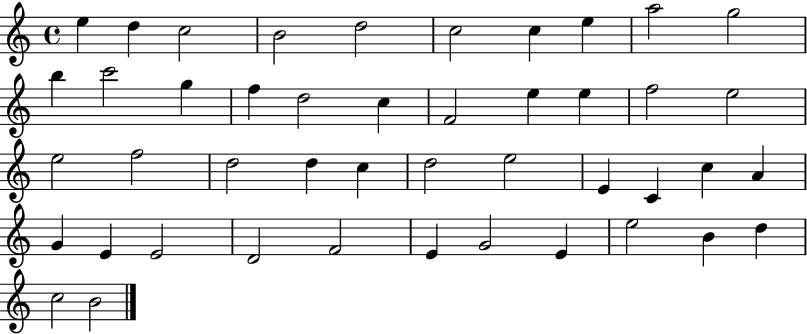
{
  \clef treble
  \time 4/4
  \defaultTimeSignature
  \key c \major
  e''4 d''4 c''2 | b'2 d''2 | c''2 c''4 e''4 | a''2 g''2 | \break b''4 c'''2 g''4 | f''4 d''2 c''4 | f'2 e''4 e''4 | f''2 e''2 | \break e''2 f''2 | d''2 d''4 c''4 | d''2 e''2 | e'4 c'4 c''4 a'4 | \break g'4 e'4 e'2 | d'2 f'2 | e'4 g'2 e'4 | e''2 b'4 d''4 | \break c''2 b'2 | \bar "|."
}